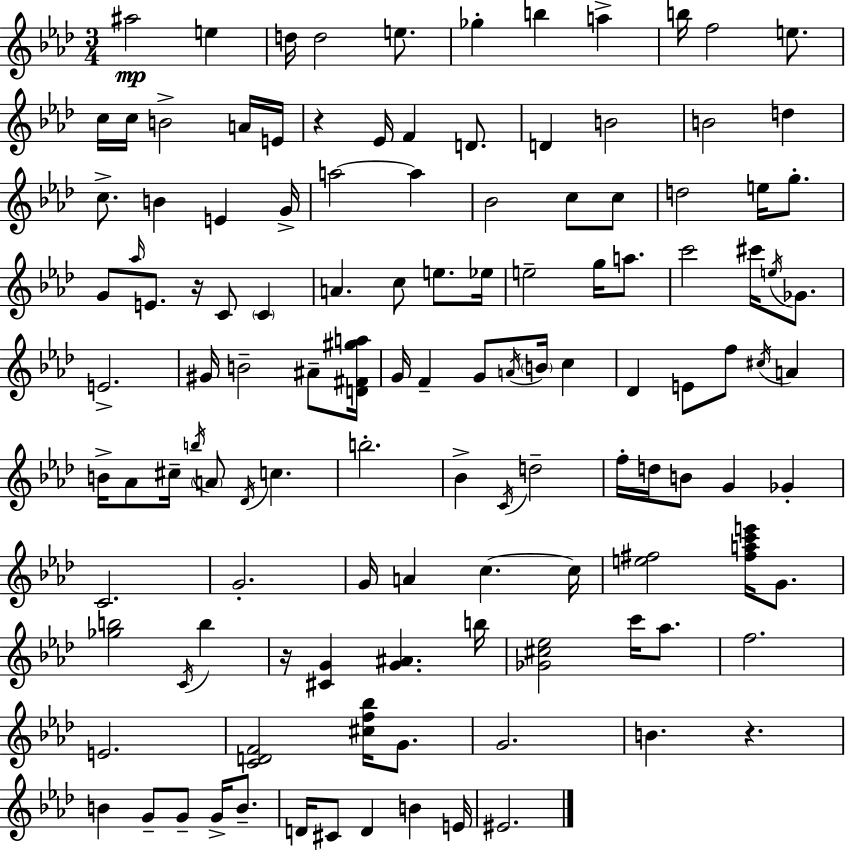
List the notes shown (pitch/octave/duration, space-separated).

A#5/h E5/q D5/s D5/h E5/e. Gb5/q B5/q A5/q B5/s F5/h E5/e. C5/s C5/s B4/h A4/s E4/s R/q Eb4/s F4/q D4/e. D4/q B4/h B4/h D5/q C5/e. B4/q E4/q G4/s A5/h A5/q Bb4/h C5/e C5/e D5/h E5/s G5/e. G4/e {Ab5/s} E4/e. R/s C4/e C4/q A4/q. C5/e E5/e. Eb5/s E5/h G5/s A5/e. C6/h C#6/s {E5/s} Gb4/e. E4/h. G#4/s B4/h A#4/e [D4,F#4,G#5,A5]/s G4/s F4/q G4/e {A4/s} B4/s C5/q Db4/q E4/e F5/e {C#5/s} A4/q B4/s Ab4/e C#5/s {B5/s} A4/e {Db4/s} C5/q. B5/h. Bb4/q {C4/s} D5/h F5/s D5/s B4/e G4/q Gb4/q C4/h. G4/h. G4/s A4/q C5/q. C5/s [E5,F#5]/h [F#5,A5,C6,E6]/s G4/e. [Gb5,B5]/h {C4/s} B5/q R/s [C#4,G4]/q [G4,A#4]/q. B5/s [Gb4,C#5,Eb5]/h C6/s Ab5/e. F5/h. E4/h. [C4,D4,F4]/h [C#5,F5,Bb5]/s G4/e. G4/h. B4/q. R/q. B4/q G4/e G4/e G4/s B4/e. D4/s C#4/e D4/q B4/q E4/s E#4/h.